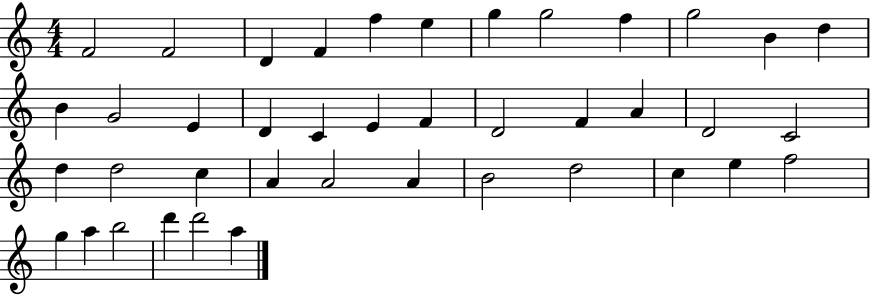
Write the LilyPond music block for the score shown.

{
  \clef treble
  \numericTimeSignature
  \time 4/4
  \key c \major
  f'2 f'2 | d'4 f'4 f''4 e''4 | g''4 g''2 f''4 | g''2 b'4 d''4 | \break b'4 g'2 e'4 | d'4 c'4 e'4 f'4 | d'2 f'4 a'4 | d'2 c'2 | \break d''4 d''2 c''4 | a'4 a'2 a'4 | b'2 d''2 | c''4 e''4 f''2 | \break g''4 a''4 b''2 | d'''4 d'''2 a''4 | \bar "|."
}